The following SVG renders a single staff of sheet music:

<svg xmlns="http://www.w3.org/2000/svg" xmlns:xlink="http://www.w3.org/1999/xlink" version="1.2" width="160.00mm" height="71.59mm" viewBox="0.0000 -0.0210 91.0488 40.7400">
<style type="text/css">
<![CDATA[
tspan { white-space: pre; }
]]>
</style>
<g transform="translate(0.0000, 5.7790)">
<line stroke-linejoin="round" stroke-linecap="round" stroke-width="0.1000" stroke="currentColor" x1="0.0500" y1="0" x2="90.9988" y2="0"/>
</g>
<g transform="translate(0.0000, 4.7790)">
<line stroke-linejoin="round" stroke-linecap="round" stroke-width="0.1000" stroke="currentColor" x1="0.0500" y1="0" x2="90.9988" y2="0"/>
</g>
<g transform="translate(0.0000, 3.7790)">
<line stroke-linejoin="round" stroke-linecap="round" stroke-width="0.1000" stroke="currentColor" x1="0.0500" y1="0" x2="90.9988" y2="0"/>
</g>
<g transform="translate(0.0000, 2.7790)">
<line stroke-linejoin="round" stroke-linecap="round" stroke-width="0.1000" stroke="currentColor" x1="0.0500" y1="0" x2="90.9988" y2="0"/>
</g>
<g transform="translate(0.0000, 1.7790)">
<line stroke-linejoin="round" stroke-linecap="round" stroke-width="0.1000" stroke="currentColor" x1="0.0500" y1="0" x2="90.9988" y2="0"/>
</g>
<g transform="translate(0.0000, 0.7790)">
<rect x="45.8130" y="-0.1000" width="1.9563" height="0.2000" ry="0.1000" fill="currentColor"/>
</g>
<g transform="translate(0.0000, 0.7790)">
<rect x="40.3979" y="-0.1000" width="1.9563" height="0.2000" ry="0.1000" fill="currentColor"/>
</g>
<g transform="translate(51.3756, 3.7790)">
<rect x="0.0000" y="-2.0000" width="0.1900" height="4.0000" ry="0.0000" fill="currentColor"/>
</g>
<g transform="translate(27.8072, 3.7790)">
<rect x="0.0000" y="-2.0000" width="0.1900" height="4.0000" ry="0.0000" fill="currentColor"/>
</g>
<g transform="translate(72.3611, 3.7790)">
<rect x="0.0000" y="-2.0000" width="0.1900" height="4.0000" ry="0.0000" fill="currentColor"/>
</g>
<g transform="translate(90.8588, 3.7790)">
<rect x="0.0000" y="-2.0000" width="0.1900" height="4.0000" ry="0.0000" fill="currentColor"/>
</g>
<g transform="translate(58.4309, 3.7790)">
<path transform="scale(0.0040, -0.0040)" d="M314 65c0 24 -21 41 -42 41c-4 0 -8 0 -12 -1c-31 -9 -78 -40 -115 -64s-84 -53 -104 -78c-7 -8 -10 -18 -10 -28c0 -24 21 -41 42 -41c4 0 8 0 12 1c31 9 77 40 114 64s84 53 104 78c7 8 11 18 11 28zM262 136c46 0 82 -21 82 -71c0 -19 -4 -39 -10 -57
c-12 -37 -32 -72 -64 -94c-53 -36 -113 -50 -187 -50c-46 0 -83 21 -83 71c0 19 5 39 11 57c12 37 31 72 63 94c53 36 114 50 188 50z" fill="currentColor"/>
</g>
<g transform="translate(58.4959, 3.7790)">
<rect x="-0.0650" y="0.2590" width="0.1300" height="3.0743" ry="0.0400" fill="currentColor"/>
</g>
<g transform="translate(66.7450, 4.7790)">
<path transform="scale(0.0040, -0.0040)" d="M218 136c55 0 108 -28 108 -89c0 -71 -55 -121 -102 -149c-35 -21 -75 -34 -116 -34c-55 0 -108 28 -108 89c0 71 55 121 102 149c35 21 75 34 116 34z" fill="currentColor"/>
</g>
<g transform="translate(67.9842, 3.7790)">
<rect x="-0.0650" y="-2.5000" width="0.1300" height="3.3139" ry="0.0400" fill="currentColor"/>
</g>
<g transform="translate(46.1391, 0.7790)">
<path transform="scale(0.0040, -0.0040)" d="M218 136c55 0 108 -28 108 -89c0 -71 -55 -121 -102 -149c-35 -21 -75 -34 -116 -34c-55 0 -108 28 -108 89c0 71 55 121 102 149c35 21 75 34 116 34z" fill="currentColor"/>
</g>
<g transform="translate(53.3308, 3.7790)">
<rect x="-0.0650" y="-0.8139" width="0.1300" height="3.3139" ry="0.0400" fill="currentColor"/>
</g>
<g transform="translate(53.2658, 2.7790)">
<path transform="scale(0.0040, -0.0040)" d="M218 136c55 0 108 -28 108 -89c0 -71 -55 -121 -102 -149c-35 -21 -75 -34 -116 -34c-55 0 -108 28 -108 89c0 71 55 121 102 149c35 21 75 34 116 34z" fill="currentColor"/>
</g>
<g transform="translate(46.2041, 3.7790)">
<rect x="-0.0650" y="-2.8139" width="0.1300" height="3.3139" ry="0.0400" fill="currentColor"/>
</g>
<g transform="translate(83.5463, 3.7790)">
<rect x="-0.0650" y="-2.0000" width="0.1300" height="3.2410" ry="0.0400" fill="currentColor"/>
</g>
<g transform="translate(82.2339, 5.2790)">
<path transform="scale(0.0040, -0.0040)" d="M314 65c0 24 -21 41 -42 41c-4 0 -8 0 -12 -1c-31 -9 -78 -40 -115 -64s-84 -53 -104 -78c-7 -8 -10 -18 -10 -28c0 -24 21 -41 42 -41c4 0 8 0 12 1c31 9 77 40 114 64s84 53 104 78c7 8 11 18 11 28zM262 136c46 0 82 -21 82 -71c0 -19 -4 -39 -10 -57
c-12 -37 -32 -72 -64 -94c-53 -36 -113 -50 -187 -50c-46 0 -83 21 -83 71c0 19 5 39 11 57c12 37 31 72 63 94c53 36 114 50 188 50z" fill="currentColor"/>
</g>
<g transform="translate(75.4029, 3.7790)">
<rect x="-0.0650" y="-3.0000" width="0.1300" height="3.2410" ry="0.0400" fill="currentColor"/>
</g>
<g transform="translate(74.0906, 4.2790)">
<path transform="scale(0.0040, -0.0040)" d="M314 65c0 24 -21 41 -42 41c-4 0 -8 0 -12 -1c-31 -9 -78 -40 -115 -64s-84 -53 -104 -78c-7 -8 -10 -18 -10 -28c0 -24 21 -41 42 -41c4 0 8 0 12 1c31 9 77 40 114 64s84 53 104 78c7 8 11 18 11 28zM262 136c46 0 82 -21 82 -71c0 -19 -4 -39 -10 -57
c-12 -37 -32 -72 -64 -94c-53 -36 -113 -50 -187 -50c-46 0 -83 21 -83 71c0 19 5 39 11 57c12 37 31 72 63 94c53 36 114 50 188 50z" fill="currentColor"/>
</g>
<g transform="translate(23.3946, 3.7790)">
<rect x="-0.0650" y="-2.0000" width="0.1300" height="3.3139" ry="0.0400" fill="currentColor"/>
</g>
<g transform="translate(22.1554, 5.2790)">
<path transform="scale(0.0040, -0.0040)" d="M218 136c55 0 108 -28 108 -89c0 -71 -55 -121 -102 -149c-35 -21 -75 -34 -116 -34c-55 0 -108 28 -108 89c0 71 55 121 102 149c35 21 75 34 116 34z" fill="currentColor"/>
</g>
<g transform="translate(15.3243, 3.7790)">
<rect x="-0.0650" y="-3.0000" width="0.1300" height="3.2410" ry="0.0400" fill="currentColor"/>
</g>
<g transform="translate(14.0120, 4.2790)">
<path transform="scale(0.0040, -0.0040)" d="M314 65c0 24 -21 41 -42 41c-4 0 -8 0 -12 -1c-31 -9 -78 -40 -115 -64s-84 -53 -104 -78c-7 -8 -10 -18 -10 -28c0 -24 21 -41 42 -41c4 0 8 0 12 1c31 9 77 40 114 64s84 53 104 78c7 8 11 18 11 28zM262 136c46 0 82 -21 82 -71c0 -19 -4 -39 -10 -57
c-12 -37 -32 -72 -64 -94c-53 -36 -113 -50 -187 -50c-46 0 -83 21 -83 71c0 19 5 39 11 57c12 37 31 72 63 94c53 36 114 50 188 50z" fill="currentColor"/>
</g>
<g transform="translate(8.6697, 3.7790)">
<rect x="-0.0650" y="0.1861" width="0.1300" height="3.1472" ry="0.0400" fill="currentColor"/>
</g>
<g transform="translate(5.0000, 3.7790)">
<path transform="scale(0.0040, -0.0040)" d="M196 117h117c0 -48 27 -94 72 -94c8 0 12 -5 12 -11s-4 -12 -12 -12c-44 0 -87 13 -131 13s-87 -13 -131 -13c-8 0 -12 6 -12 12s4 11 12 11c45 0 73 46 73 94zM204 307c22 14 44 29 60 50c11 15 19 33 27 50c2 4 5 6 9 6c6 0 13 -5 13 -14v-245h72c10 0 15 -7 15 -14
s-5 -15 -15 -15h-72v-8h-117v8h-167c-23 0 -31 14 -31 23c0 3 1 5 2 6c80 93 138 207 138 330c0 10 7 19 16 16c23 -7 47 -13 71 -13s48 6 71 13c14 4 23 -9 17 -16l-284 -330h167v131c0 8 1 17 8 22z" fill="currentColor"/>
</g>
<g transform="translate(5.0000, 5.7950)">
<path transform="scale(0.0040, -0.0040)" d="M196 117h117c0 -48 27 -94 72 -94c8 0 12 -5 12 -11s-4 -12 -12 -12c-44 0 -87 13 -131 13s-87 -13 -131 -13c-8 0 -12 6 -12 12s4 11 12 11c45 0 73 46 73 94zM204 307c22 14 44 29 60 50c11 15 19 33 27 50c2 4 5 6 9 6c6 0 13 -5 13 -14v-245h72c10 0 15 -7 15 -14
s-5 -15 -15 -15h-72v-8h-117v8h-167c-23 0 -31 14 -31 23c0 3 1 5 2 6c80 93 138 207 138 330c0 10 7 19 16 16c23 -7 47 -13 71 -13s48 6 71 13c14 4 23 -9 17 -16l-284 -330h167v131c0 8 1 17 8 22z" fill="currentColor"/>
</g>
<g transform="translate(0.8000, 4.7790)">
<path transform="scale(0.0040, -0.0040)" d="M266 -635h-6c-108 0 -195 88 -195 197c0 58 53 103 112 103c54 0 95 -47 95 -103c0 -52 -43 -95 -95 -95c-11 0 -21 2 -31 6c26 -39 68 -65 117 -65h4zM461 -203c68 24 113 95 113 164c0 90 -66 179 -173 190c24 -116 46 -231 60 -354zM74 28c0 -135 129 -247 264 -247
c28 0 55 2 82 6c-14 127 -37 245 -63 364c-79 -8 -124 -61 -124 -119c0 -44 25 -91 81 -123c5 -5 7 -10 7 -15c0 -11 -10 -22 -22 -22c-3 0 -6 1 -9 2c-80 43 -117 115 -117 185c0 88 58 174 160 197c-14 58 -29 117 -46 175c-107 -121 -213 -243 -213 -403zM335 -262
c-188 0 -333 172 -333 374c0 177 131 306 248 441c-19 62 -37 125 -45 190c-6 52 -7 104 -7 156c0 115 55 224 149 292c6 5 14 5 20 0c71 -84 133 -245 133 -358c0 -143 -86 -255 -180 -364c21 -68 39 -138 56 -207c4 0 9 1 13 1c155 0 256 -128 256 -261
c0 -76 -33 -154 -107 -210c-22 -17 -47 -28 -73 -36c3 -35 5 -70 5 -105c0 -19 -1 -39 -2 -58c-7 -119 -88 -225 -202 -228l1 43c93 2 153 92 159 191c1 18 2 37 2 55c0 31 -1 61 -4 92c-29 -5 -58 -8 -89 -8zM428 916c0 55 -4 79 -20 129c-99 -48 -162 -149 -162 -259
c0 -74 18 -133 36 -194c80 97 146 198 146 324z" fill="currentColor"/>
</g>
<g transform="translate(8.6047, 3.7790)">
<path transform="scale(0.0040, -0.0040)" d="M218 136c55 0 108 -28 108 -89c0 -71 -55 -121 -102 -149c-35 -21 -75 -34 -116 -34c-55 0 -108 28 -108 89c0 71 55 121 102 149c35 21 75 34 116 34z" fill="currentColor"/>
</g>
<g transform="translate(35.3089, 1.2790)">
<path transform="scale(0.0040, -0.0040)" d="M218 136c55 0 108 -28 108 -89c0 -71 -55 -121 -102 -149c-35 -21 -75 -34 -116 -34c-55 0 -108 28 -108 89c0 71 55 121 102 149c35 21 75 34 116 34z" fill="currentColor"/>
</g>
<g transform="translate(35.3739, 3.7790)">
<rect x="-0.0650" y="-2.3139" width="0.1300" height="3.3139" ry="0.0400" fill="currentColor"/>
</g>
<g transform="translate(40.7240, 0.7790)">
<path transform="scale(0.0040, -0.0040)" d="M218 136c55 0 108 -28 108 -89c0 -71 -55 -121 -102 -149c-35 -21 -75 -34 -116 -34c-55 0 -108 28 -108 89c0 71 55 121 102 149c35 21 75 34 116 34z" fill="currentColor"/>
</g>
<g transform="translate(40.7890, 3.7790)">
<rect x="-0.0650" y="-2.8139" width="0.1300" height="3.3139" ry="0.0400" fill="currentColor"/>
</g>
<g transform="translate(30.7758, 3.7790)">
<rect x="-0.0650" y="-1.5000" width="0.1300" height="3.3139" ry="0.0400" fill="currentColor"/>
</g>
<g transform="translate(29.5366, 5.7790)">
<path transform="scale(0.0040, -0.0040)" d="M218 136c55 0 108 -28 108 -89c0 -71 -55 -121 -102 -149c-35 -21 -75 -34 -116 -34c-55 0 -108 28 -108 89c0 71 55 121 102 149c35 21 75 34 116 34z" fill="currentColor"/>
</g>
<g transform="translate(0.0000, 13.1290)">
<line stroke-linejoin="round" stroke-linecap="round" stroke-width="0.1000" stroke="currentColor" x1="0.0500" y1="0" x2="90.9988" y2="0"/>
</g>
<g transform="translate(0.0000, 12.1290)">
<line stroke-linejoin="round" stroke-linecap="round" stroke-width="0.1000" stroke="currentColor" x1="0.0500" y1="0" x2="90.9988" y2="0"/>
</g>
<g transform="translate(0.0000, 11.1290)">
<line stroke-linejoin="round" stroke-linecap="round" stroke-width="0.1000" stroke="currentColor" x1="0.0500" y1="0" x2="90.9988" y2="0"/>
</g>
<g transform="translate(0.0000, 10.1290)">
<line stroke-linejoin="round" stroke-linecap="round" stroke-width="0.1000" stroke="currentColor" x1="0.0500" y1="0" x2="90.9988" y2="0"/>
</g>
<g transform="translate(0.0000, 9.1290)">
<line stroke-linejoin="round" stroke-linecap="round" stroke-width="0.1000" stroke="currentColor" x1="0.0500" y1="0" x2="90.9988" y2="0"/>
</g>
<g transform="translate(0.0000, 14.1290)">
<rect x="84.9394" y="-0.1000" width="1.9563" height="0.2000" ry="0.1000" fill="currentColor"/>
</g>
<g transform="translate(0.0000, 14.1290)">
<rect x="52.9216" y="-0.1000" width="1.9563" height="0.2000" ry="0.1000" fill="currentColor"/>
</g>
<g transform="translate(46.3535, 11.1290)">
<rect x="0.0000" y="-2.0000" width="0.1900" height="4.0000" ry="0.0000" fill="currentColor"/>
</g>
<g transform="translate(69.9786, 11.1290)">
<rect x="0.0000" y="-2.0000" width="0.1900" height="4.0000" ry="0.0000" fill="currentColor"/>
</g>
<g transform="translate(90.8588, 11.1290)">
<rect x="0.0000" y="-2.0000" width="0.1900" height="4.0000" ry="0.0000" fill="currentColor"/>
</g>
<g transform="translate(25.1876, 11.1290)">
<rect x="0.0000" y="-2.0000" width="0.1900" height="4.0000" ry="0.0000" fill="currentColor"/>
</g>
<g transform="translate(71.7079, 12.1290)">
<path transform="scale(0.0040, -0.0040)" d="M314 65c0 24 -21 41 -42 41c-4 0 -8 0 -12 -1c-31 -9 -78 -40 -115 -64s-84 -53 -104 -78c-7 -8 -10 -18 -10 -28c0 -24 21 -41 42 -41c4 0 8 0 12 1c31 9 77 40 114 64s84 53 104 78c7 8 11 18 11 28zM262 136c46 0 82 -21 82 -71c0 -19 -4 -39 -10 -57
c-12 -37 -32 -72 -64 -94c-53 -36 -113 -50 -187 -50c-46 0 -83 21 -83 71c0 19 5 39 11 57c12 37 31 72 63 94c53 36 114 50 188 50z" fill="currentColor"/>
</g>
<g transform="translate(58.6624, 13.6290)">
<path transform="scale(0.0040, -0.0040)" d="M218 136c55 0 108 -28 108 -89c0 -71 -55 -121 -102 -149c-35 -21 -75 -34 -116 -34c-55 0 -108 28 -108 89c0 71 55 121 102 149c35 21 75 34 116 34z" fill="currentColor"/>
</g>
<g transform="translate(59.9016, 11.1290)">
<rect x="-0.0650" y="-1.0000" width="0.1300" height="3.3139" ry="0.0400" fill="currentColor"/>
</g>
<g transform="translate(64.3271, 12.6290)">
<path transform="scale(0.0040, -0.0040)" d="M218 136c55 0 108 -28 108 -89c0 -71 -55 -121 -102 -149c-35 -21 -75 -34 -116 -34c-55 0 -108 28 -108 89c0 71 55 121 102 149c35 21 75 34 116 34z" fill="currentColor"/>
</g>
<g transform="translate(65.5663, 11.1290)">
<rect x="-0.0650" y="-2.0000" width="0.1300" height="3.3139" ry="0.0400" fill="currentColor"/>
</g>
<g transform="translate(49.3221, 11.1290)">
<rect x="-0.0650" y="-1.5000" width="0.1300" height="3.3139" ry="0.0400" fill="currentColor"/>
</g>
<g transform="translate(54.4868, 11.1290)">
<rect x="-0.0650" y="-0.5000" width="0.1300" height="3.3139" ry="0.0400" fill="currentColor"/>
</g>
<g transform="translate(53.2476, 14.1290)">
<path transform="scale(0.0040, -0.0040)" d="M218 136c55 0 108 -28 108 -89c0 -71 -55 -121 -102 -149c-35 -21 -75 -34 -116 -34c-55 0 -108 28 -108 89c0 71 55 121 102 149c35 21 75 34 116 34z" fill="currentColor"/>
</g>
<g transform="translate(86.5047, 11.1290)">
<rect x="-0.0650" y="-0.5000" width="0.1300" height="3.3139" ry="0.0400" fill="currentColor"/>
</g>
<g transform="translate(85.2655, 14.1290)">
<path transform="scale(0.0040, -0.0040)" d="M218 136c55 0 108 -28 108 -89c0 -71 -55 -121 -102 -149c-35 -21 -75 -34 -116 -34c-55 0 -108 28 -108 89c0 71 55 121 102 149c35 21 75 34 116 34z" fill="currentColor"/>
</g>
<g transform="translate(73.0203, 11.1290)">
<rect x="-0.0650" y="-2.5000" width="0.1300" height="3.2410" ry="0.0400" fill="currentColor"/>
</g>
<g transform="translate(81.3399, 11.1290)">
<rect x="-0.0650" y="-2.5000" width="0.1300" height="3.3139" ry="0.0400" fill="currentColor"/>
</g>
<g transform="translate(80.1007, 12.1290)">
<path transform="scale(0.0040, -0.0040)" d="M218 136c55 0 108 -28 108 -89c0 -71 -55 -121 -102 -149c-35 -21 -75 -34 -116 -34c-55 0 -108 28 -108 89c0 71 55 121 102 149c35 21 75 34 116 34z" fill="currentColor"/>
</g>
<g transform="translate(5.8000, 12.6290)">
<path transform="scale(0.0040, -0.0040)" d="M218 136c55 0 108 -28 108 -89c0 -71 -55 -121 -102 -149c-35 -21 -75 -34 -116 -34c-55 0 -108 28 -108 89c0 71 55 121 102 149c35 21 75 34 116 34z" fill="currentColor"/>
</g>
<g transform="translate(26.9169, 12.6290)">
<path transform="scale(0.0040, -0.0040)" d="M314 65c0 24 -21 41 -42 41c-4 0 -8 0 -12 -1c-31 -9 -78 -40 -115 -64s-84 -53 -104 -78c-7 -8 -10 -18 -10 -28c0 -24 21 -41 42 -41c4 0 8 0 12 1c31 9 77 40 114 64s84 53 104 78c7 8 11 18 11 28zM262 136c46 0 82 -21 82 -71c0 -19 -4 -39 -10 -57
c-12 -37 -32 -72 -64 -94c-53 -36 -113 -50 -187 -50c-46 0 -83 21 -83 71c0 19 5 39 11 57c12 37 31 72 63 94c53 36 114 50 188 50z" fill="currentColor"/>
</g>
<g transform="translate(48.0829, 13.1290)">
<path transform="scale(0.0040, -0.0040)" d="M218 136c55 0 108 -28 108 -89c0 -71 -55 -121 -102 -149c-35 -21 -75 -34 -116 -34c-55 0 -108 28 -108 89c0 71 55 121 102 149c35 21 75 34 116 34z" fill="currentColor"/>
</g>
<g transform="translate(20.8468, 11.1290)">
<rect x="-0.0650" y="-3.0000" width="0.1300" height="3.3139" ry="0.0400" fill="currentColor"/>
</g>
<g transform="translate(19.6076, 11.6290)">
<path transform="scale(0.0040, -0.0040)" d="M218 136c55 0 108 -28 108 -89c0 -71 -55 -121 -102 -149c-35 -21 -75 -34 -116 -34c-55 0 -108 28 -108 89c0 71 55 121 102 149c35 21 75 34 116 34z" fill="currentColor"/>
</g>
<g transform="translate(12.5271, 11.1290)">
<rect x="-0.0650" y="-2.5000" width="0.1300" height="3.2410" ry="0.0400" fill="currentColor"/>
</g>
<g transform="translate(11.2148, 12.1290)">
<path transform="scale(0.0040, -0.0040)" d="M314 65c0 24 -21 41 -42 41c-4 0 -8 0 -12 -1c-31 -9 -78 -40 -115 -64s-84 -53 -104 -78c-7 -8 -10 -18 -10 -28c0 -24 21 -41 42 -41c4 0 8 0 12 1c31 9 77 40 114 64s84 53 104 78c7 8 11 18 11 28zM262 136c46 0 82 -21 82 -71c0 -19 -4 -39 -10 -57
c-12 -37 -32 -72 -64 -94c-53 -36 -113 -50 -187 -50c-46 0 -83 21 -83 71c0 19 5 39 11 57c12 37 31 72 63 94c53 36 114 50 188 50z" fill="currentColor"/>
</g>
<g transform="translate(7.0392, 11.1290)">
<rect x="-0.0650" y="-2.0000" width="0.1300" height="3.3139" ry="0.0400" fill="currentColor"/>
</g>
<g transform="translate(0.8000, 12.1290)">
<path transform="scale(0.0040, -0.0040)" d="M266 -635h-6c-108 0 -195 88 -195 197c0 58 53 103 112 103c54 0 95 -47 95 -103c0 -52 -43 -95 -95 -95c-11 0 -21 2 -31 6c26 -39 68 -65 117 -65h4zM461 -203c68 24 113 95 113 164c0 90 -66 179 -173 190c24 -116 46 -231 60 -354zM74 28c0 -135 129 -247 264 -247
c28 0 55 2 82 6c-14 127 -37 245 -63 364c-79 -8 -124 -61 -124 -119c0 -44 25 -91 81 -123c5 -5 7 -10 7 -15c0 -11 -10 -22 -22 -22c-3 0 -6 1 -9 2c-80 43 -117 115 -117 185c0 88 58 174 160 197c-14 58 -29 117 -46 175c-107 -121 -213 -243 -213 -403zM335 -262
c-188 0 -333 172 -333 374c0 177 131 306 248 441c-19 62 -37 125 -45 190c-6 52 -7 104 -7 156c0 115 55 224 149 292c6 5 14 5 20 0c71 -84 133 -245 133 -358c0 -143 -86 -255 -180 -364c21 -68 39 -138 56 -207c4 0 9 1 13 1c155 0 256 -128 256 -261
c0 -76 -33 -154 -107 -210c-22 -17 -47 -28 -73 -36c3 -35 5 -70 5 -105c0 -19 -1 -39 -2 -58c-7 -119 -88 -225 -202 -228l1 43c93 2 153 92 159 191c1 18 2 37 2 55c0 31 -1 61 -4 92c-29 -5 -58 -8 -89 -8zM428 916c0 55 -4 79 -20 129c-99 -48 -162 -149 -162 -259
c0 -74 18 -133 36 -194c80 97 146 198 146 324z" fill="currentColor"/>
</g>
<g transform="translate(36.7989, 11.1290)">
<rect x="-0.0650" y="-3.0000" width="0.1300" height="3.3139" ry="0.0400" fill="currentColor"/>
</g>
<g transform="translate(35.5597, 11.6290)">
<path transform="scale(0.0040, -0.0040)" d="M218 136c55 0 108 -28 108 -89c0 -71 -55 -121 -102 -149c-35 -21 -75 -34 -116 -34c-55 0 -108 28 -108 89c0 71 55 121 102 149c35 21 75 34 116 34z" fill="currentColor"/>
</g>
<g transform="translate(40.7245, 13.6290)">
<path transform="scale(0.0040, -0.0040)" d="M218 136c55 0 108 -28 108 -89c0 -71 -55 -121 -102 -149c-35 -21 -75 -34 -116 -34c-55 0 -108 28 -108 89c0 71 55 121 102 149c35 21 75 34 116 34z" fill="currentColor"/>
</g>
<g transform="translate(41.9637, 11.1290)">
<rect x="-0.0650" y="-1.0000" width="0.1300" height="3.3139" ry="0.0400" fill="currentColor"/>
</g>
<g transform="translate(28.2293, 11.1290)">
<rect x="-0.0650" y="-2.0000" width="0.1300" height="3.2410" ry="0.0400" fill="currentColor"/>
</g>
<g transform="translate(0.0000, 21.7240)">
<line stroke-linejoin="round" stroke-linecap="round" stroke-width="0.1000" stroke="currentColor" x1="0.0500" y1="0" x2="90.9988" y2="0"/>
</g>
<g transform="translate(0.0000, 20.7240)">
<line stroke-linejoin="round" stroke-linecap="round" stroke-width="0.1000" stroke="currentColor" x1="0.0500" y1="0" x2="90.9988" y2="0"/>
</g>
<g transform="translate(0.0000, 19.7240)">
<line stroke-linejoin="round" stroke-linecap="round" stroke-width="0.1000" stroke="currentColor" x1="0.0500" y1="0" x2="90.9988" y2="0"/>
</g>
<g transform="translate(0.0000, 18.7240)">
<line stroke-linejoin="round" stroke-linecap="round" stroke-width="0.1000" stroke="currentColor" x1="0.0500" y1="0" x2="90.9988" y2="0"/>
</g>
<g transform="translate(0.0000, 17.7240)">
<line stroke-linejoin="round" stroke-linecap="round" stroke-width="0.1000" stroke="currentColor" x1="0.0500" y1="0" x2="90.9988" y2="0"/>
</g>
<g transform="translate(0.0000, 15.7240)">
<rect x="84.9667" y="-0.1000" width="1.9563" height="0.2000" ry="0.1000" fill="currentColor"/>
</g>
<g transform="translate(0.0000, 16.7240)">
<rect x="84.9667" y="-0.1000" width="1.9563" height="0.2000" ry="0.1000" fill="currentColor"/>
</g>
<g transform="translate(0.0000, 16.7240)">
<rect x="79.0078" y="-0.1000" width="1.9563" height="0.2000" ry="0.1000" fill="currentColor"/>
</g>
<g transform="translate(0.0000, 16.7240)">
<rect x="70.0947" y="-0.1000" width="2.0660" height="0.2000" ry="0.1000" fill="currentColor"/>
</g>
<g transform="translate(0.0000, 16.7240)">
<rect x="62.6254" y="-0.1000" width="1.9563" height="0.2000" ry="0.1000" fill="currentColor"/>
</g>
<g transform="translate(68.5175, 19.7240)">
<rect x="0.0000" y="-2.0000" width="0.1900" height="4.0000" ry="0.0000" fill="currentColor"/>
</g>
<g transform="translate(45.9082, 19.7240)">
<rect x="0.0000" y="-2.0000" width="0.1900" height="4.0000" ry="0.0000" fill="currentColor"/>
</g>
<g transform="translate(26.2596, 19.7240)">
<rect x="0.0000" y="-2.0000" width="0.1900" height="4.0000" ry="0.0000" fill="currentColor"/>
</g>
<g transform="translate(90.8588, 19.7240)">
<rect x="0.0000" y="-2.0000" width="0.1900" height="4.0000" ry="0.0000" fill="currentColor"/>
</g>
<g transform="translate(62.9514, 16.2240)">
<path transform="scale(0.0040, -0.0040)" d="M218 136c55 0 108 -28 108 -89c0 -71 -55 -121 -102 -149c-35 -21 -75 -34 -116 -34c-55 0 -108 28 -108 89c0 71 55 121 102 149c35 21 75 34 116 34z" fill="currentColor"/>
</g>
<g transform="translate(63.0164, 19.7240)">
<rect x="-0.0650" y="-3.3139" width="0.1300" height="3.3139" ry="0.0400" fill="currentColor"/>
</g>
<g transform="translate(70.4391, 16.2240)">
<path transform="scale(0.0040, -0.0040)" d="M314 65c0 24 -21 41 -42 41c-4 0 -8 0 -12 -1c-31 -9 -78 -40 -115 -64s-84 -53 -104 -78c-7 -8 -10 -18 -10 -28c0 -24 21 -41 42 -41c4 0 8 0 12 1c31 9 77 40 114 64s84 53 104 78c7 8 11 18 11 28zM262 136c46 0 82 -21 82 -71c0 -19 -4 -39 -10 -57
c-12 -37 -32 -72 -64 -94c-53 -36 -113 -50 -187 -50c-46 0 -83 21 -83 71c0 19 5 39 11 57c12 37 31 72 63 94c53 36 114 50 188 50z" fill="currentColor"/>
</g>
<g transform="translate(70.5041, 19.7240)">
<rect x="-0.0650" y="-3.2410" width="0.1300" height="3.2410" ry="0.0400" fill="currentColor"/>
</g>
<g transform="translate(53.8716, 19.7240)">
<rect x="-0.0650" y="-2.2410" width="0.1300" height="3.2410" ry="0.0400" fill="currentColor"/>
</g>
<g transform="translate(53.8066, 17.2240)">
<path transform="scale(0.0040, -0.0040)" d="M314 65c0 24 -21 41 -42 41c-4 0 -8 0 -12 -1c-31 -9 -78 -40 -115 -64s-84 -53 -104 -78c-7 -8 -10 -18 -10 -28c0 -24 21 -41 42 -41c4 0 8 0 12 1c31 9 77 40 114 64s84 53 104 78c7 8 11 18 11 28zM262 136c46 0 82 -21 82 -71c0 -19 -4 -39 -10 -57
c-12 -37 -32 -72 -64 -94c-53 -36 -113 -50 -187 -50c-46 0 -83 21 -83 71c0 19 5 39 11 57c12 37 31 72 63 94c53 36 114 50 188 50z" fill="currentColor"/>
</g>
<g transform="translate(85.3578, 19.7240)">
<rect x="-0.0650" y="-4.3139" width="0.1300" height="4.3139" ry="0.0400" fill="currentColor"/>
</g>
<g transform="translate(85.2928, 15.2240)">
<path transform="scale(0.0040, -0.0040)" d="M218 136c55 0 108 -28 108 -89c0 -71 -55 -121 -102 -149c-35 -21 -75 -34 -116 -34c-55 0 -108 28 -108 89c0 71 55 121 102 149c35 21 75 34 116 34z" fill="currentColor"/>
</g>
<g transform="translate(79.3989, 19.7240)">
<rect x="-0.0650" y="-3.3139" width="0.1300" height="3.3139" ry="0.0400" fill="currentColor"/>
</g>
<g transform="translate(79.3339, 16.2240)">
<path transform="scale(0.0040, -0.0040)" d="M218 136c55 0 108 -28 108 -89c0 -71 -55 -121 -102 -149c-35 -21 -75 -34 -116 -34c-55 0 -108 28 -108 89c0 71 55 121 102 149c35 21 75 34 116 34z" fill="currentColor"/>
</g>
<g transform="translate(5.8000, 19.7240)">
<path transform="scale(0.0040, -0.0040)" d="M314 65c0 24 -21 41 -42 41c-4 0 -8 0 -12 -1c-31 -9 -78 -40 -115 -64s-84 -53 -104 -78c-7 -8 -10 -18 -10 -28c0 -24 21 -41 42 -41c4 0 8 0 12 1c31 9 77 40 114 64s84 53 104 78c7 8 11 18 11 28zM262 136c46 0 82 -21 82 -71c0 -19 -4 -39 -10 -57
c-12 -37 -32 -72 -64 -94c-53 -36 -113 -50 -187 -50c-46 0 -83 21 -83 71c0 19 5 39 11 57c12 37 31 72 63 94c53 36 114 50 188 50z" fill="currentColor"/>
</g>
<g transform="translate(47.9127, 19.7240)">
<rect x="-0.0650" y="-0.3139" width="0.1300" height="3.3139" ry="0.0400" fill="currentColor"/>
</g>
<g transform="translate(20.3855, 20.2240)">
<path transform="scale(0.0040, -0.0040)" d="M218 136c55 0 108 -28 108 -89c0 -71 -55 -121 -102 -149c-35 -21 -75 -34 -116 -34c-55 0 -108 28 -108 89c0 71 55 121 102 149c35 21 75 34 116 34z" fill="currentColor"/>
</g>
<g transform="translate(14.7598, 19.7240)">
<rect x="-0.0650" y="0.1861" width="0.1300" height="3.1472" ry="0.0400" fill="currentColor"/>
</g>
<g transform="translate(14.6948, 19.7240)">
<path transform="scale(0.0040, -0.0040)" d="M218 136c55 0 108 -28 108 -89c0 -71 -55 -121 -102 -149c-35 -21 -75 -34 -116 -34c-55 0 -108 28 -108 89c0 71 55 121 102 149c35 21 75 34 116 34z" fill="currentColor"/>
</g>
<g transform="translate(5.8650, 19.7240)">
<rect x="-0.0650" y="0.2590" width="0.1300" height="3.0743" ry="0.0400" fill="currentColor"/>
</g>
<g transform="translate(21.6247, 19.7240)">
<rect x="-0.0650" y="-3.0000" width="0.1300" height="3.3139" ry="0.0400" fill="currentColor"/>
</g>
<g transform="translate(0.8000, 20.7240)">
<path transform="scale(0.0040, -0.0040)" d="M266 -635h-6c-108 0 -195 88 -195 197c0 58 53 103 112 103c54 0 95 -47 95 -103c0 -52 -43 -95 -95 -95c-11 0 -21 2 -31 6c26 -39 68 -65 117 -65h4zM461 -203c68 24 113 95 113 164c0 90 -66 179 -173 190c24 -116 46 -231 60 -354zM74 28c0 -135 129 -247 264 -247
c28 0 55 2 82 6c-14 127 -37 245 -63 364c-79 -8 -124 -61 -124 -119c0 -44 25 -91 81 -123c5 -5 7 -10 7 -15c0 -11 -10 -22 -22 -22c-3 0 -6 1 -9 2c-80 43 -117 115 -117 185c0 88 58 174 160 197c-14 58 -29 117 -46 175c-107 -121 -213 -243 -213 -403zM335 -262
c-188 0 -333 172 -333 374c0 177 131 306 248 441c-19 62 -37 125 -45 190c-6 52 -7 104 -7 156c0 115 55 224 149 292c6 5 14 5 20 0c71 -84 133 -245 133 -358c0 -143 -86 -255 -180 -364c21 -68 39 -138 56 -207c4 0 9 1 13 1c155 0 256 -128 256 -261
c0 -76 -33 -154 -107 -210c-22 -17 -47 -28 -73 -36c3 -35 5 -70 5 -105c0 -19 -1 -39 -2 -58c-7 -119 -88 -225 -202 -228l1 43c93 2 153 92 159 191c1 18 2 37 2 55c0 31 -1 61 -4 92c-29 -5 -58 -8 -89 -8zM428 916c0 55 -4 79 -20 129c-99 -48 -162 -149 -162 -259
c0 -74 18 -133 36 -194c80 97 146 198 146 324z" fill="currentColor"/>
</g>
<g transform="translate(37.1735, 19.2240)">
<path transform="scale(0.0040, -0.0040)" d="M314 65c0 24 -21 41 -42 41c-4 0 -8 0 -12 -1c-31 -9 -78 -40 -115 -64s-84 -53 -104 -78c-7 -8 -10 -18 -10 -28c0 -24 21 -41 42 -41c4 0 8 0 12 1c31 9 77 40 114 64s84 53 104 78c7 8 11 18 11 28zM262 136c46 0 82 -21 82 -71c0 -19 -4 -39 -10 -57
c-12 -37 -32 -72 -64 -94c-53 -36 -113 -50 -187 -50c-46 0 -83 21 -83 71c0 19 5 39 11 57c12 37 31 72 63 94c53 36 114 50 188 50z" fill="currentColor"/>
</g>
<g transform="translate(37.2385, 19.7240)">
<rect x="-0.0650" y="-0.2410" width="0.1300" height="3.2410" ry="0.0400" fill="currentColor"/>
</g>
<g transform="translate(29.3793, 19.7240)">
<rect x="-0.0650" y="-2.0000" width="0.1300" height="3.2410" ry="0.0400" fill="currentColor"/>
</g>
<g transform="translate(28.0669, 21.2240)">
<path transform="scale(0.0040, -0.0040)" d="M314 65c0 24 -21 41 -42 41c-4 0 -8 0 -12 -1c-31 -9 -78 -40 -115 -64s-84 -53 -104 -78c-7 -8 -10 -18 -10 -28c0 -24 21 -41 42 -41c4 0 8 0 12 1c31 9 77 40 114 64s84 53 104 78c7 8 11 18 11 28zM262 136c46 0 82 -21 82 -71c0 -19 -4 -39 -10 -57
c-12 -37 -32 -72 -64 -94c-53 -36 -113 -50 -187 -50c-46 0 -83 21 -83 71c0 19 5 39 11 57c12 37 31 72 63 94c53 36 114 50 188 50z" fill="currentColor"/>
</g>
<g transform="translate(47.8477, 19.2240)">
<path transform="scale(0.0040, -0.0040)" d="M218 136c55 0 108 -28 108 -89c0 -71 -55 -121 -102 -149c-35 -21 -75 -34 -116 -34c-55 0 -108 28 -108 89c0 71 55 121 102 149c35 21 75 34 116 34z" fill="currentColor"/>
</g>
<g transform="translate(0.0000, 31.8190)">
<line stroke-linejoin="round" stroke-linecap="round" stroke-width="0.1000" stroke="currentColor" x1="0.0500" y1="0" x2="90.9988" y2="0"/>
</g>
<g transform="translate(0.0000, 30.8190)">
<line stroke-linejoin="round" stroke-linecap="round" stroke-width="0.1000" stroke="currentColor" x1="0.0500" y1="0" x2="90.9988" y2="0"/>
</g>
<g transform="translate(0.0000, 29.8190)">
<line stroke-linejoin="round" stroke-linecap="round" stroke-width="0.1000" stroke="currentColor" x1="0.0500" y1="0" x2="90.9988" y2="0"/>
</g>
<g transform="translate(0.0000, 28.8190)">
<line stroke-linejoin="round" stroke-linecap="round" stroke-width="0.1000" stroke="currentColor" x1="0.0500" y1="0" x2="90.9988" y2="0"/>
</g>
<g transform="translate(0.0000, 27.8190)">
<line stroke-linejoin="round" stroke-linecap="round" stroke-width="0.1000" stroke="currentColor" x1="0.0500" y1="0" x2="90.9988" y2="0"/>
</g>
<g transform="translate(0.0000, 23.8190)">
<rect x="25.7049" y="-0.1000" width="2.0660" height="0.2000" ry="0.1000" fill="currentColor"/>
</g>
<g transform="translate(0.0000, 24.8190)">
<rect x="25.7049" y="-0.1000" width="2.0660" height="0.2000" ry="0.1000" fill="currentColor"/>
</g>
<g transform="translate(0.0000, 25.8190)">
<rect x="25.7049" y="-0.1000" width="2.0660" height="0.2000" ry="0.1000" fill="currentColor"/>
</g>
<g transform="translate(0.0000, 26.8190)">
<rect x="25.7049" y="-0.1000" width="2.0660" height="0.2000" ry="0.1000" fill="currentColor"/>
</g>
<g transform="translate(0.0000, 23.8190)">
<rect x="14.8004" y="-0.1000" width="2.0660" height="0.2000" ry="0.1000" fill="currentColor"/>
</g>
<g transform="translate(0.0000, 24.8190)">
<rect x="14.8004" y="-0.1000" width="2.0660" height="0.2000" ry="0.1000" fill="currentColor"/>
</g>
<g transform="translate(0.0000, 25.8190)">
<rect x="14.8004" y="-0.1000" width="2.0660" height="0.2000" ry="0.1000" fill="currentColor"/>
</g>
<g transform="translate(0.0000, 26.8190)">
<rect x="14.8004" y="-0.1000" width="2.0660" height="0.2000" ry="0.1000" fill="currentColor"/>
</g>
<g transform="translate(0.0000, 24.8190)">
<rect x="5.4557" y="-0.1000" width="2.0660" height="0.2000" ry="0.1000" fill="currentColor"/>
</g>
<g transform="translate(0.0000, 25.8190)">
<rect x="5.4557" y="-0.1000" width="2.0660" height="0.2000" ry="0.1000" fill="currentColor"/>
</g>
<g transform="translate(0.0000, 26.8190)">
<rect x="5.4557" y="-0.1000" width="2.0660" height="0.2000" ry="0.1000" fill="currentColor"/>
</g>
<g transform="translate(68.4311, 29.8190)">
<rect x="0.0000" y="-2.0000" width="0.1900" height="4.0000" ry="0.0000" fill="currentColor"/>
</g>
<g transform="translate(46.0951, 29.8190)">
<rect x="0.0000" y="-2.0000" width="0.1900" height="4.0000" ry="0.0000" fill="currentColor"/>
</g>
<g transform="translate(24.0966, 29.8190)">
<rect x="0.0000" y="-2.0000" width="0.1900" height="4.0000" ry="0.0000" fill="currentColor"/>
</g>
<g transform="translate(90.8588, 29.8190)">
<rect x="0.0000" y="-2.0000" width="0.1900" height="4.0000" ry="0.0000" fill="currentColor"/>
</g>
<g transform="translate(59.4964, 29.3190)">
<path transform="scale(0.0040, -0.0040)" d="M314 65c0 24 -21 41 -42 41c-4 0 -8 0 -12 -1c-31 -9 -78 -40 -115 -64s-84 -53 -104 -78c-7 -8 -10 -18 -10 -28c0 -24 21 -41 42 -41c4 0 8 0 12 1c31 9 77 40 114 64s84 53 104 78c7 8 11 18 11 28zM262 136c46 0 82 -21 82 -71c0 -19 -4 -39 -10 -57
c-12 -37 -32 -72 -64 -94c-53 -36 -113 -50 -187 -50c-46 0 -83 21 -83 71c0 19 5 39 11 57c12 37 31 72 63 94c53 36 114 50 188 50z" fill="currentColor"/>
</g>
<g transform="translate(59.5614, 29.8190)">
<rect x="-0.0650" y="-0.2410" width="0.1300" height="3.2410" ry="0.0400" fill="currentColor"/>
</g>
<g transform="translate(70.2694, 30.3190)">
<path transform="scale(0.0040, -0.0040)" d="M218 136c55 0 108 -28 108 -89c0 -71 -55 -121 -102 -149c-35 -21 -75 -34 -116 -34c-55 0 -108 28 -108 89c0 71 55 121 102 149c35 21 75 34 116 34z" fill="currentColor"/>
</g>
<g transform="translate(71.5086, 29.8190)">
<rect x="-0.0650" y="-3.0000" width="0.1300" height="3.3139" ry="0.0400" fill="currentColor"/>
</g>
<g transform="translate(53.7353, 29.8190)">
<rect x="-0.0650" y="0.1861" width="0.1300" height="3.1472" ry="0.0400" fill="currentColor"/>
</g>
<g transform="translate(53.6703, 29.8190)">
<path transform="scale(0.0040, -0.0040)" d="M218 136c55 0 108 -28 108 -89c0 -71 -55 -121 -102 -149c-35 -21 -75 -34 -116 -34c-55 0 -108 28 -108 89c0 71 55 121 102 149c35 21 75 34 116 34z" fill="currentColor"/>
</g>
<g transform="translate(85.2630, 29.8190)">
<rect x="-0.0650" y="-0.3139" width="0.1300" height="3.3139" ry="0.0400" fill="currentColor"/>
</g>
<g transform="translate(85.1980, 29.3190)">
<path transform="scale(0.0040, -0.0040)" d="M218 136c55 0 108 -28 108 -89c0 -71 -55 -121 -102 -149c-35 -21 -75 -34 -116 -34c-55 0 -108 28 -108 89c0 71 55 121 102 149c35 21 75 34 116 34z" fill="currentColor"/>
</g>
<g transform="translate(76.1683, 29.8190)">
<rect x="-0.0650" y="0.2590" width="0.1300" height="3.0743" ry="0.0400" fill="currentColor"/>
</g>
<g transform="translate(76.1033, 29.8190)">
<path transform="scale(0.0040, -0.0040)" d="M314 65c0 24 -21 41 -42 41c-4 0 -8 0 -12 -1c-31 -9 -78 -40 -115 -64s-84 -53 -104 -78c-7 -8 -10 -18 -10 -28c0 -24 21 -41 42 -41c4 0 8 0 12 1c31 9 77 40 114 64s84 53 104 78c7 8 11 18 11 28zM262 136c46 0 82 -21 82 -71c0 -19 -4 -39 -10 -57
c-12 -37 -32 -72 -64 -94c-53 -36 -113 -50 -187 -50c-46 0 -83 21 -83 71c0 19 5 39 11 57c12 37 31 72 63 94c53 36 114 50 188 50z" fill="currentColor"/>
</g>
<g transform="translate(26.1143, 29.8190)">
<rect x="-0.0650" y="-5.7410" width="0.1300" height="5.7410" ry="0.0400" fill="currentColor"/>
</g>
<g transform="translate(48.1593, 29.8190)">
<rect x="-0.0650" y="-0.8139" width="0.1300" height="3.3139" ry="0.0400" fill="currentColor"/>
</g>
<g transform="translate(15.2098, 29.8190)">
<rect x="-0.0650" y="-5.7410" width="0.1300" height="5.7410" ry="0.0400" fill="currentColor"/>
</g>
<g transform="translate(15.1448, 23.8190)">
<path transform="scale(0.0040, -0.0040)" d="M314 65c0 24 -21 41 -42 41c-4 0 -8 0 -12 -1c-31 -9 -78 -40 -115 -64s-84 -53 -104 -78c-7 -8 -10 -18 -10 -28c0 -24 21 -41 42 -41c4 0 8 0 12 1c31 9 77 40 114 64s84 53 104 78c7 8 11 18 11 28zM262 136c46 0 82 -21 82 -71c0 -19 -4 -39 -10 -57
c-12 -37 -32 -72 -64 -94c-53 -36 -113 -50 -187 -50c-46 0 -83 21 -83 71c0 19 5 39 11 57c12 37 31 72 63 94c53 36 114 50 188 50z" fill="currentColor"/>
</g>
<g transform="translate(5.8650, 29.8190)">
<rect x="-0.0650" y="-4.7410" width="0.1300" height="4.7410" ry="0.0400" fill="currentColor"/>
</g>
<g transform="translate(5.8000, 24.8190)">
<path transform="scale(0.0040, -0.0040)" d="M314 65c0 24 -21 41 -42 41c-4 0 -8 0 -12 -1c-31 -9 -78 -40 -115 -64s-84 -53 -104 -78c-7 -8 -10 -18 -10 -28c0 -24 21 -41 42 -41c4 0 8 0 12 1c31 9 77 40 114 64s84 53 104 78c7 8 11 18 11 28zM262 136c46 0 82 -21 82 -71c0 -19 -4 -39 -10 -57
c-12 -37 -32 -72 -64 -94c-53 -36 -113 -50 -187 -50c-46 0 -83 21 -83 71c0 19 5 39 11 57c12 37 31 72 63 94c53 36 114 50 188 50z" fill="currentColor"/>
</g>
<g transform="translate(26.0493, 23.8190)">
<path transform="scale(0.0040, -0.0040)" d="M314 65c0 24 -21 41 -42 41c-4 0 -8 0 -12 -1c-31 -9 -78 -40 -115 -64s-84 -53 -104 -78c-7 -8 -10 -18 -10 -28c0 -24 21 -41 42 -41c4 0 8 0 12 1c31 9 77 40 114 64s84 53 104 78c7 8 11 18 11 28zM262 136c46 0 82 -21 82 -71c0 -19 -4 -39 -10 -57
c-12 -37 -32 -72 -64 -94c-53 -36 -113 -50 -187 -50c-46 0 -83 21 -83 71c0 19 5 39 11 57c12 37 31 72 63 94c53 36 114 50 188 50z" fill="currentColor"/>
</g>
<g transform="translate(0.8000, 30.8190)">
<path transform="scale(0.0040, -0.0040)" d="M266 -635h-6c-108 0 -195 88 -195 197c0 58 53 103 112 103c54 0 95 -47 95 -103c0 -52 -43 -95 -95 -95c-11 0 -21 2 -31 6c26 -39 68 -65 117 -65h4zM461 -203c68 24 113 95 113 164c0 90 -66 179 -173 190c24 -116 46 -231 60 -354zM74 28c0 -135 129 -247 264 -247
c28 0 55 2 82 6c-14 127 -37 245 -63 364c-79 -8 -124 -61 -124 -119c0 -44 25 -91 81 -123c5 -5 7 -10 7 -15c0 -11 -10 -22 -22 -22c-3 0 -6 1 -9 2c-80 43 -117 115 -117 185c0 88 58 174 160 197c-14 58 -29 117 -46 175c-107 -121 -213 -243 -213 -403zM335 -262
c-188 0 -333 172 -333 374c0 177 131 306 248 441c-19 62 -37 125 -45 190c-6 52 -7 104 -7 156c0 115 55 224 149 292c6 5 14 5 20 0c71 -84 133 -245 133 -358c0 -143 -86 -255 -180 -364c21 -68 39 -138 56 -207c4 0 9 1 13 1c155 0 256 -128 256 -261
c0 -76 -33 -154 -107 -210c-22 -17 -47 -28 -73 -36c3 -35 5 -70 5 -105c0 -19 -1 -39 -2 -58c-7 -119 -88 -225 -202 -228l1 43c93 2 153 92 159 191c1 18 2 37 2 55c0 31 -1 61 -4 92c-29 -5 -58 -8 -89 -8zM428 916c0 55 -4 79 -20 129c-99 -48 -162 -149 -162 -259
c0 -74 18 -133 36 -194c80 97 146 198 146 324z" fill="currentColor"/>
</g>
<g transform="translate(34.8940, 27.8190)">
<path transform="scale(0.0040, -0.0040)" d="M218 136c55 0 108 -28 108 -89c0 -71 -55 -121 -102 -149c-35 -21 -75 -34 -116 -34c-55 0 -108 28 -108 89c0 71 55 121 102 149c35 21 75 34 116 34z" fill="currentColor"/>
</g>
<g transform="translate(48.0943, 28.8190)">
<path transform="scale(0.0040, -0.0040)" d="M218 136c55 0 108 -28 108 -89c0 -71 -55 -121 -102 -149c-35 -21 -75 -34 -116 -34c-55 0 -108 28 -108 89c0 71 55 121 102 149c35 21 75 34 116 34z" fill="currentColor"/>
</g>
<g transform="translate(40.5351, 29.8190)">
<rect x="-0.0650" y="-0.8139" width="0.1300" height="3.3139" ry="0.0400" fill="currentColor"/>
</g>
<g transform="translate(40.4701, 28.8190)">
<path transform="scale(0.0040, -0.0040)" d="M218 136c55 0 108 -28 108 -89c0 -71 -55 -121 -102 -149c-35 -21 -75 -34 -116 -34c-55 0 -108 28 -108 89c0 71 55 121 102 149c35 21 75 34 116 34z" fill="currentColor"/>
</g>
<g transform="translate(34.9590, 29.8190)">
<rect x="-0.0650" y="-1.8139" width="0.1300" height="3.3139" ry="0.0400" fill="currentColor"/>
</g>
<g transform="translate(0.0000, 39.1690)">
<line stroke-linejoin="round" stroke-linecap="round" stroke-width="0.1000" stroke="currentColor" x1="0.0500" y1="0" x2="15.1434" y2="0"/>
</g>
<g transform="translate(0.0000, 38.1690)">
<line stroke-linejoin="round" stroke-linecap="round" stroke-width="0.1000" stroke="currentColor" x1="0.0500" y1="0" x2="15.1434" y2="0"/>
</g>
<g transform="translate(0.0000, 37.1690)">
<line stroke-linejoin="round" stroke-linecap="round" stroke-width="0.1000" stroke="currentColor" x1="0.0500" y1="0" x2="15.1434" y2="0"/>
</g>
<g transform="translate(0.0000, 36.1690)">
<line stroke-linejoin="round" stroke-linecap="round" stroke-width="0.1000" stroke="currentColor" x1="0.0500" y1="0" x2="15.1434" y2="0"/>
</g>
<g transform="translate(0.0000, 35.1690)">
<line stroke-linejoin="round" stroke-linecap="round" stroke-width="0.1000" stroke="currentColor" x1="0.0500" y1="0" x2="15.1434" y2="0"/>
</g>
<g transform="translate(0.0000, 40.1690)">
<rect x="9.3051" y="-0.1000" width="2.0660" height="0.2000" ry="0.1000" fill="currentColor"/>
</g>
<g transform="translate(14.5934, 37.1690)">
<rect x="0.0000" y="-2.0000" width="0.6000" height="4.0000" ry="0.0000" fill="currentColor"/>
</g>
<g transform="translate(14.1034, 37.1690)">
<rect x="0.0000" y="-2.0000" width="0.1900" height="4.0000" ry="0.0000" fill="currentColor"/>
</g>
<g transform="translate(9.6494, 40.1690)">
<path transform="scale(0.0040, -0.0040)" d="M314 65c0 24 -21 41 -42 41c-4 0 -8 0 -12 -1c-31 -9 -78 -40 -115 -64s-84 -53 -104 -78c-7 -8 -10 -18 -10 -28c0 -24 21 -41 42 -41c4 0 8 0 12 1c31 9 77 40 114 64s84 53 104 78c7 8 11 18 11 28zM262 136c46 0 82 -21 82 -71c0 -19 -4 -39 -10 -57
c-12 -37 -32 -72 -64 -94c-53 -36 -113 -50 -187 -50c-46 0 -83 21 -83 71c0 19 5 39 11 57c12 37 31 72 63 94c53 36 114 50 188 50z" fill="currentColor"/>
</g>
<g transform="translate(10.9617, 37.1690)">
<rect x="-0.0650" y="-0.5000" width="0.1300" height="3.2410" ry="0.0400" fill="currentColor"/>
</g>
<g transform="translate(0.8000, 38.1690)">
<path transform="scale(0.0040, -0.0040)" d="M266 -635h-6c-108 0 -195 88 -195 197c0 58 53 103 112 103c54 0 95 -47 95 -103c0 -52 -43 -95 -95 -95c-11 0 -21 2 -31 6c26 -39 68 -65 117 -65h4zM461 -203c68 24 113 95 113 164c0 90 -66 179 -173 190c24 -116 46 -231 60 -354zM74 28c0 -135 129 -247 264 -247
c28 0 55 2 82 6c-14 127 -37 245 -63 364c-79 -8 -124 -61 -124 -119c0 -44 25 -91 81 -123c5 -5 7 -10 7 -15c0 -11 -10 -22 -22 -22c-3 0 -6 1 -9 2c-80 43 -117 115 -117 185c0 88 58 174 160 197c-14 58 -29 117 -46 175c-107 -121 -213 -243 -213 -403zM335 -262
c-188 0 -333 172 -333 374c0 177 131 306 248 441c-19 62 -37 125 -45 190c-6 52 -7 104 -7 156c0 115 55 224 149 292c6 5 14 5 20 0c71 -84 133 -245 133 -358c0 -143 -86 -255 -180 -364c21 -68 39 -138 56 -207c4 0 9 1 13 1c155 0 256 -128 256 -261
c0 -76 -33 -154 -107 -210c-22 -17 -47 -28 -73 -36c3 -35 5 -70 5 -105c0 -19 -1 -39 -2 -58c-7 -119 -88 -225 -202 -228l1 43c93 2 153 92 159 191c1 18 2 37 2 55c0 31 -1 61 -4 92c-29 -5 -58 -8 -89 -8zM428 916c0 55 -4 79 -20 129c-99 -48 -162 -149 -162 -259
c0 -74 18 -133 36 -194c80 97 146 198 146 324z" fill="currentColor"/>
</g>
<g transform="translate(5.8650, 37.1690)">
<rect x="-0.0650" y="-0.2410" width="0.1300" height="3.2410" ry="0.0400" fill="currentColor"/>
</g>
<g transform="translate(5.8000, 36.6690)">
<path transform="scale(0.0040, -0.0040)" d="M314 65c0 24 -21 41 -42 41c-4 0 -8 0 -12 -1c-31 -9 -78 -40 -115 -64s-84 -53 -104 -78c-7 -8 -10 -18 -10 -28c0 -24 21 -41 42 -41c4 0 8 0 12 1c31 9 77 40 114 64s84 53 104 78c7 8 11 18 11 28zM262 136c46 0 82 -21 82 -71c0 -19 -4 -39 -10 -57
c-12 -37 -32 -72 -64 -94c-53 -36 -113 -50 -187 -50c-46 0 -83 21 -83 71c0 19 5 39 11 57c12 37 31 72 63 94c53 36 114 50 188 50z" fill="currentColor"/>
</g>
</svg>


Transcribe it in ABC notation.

X:1
T:
M:4/4
L:1/8
K:C
B2 A4 F2 | E2 g2 a2 a2 | d2 B4 G2 | A4 F4 |
F2 G4 A2 | F4 A2 D2 | E2 C2 D2 F2 | G4 G2 C2 |
B4 B2 A2 | F4 c4 | c2 g4 b2 | b4 b2 d'2 |
e'4 g'4 | g'4 f2 d2 | d2 B2 c4 | A2 B4 c2 |
c4 C4 |]